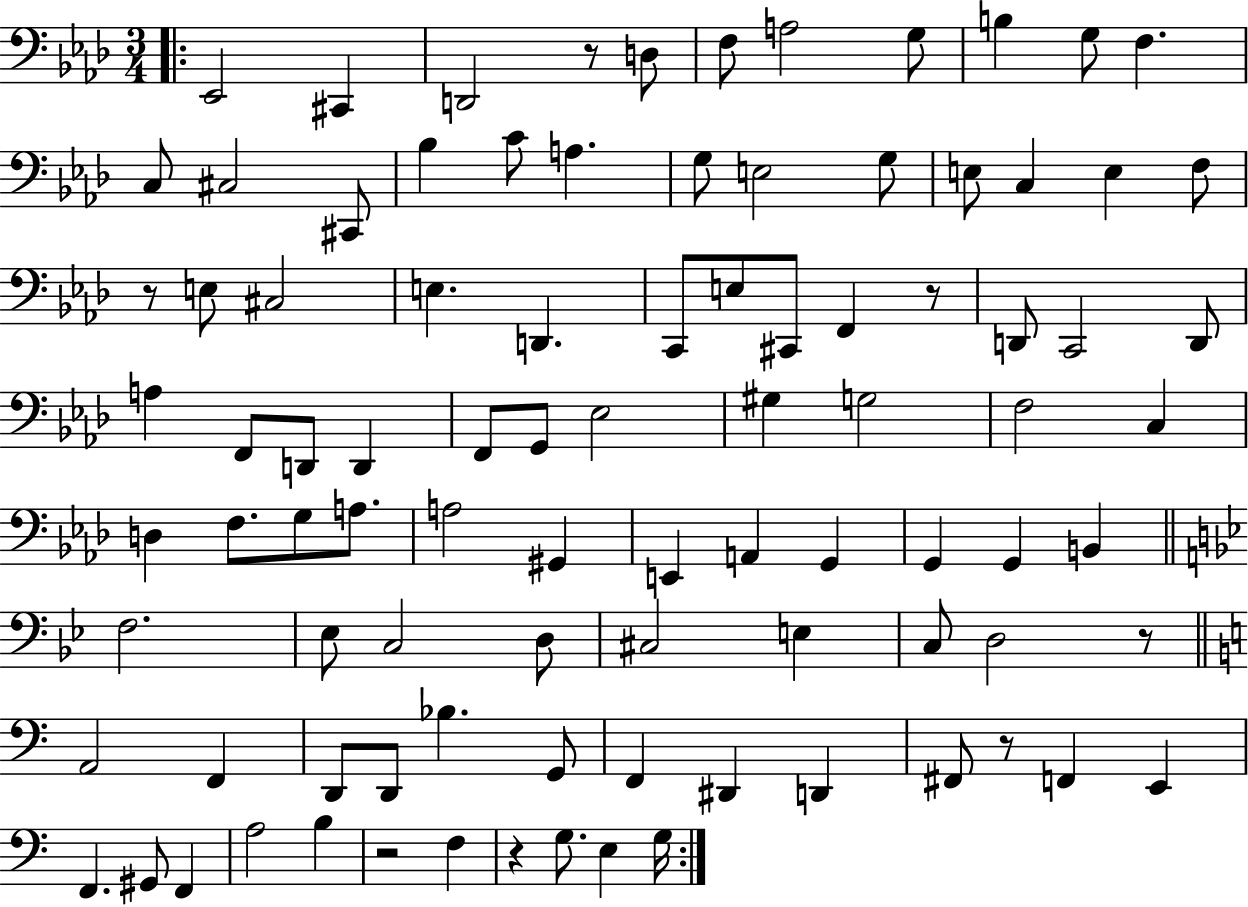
Eb2/h C#2/q D2/h R/e D3/e F3/e A3/h G3/e B3/q G3/e F3/q. C3/e C#3/h C#2/e Bb3/q C4/e A3/q. G3/e E3/h G3/e E3/e C3/q E3/q F3/e R/e E3/e C#3/h E3/q. D2/q. C2/e E3/e C#2/e F2/q R/e D2/e C2/h D2/e A3/q F2/e D2/e D2/q F2/e G2/e Eb3/h G#3/q G3/h F3/h C3/q D3/q F3/e. G3/e A3/e. A3/h G#2/q E2/q A2/q G2/q G2/q G2/q B2/q F3/h. Eb3/e C3/h D3/e C#3/h E3/q C3/e D3/h R/e A2/h F2/q D2/e D2/e Bb3/q. G2/e F2/q D#2/q D2/q F#2/e R/e F2/q E2/q F2/q. G#2/e F2/q A3/h B3/q R/h F3/q R/q G3/e. E3/q G3/s